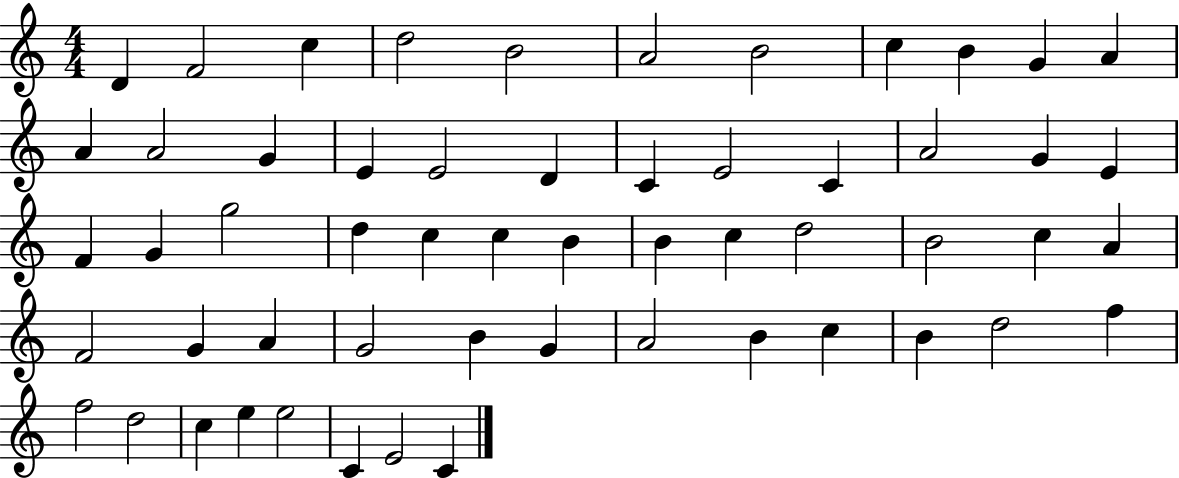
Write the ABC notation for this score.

X:1
T:
M:4/4
L:1/8
K:C
D2 F4 c2 | d4 B4 | A4 B4 | c2 B2 G2 A2 |
A2 A4 G2 | E2 E4 D2 | C2 E4 C2 | A4 G2 E2 |
F2 G2 g4 | d2 c2 c2 B2 | B2 c2 d4 | B4 c2 A2 |
F4 G2 A2 | G4 B2 G2 | A4 B2 c2 | B2 d4 f2 |
f4 d4 | c2 e2 e4 | C2 E4 C2 |]